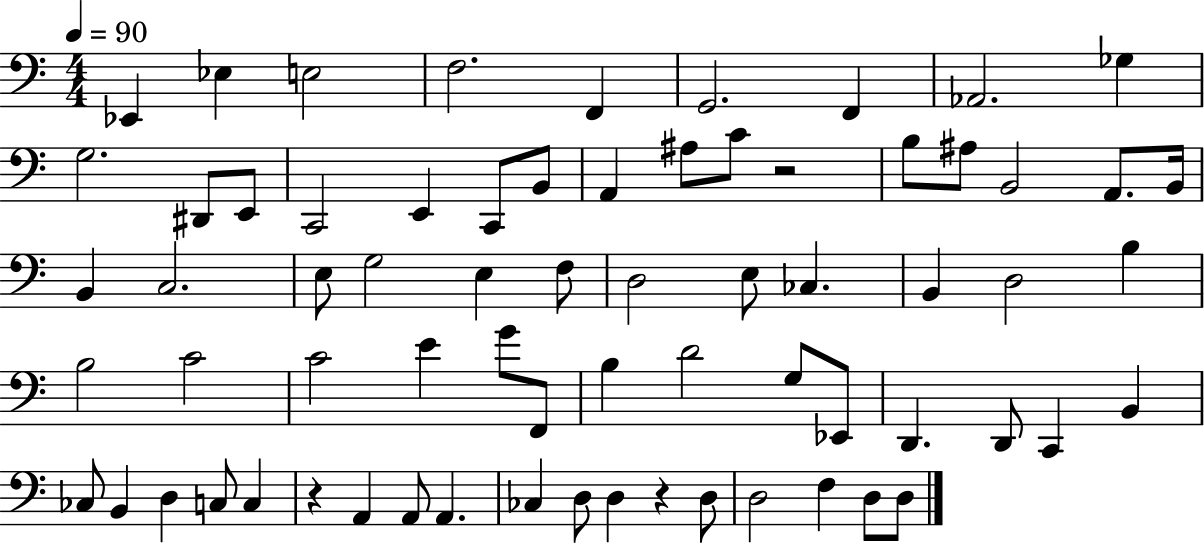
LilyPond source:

{
  \clef bass
  \numericTimeSignature
  \time 4/4
  \key c \major
  \tempo 4 = 90
  ees,4 ees4 e2 | f2. f,4 | g,2. f,4 | aes,2. ges4 | \break g2. dis,8 e,8 | c,2 e,4 c,8 b,8 | a,4 ais8 c'8 r2 | b8 ais8 b,2 a,8. b,16 | \break b,4 c2. | e8 g2 e4 f8 | d2 e8 ces4. | b,4 d2 b4 | \break b2 c'2 | c'2 e'4 g'8 f,8 | b4 d'2 g8 ees,8 | d,4. d,8 c,4 b,4 | \break ces8 b,4 d4 c8 c4 | r4 a,4 a,8 a,4. | ces4 d8 d4 r4 d8 | d2 f4 d8 d8 | \break \bar "|."
}